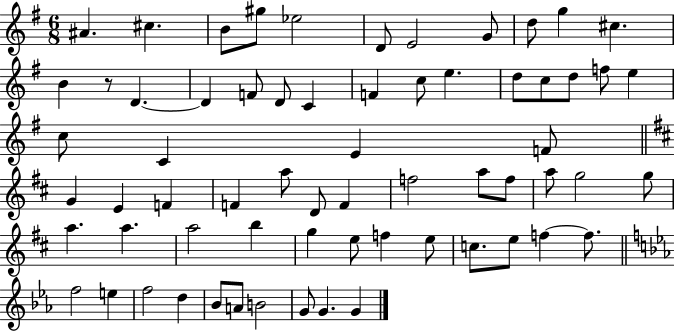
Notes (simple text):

A#4/q. C#5/q. B4/e G#5/e Eb5/h D4/e E4/h G4/e D5/e G5/q C#5/q. B4/q R/e D4/q. D4/q F4/e D4/e C4/q F4/q C5/e E5/q. D5/e C5/e D5/e F5/e E5/q C5/e C4/q E4/q F4/e G4/q E4/q F4/q F4/q A5/e D4/e F4/q F5/h A5/e F5/e A5/e G5/h G5/e A5/q. A5/q. A5/h B5/q G5/q E5/e F5/q E5/e C5/e. E5/e F5/q F5/e. F5/h E5/q F5/h D5/q Bb4/e A4/e B4/h G4/e G4/q. G4/q